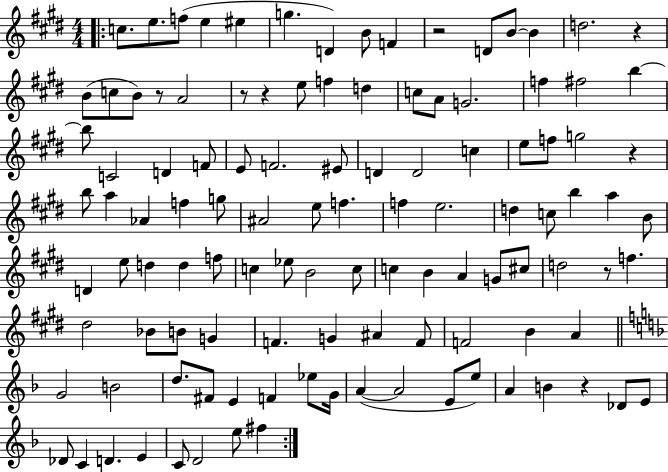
X:1
T:
M:4/4
L:1/8
K:E
|: =c3/2 e3/2 (=f e2 ^e2 | =g3 =D2) B =F2 | z4 =D B- B2 | =d6 z2 |
(B =c B) z A4 | z z2 e =f2 =d2 | =c A =G6 | =f2 ^f4 b2- |
b =C4 =D2 =F | E =F6 ^E | =D2 =D4 =c2 | e =f =g4 z2 |
b a2 _A2 =f2 =g | ^A4 e =f3 | =f2 e6 | =d2 =c b2 a2 B |
=D2 e =d2 =d2 =f | =c2 _e B4 =c | =c2 B2 A2 =G ^c | =d4 z =f3 |
d4 _B =B =G2 | =F3 =G2 ^A2 =F | =F4 B2 A2 ||
K:F
G4 =B4 | d3/2 ^F E2 =F2 _e G/2 | (A2- A4 E e) | A2 =B2 z2 _D E |
_D C2 =D3 E2 | C D4 e ^f2 :|